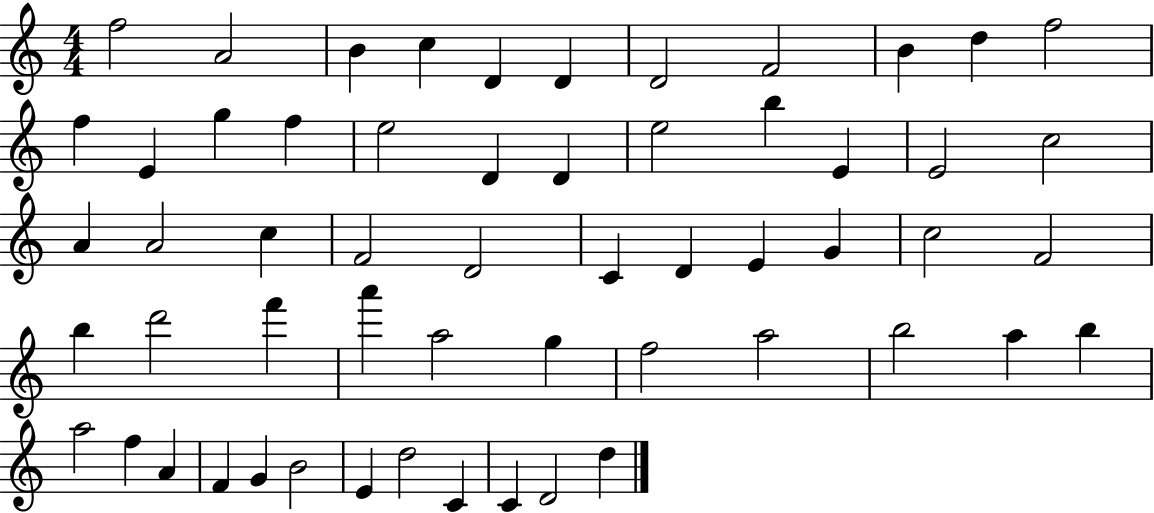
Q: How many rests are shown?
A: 0